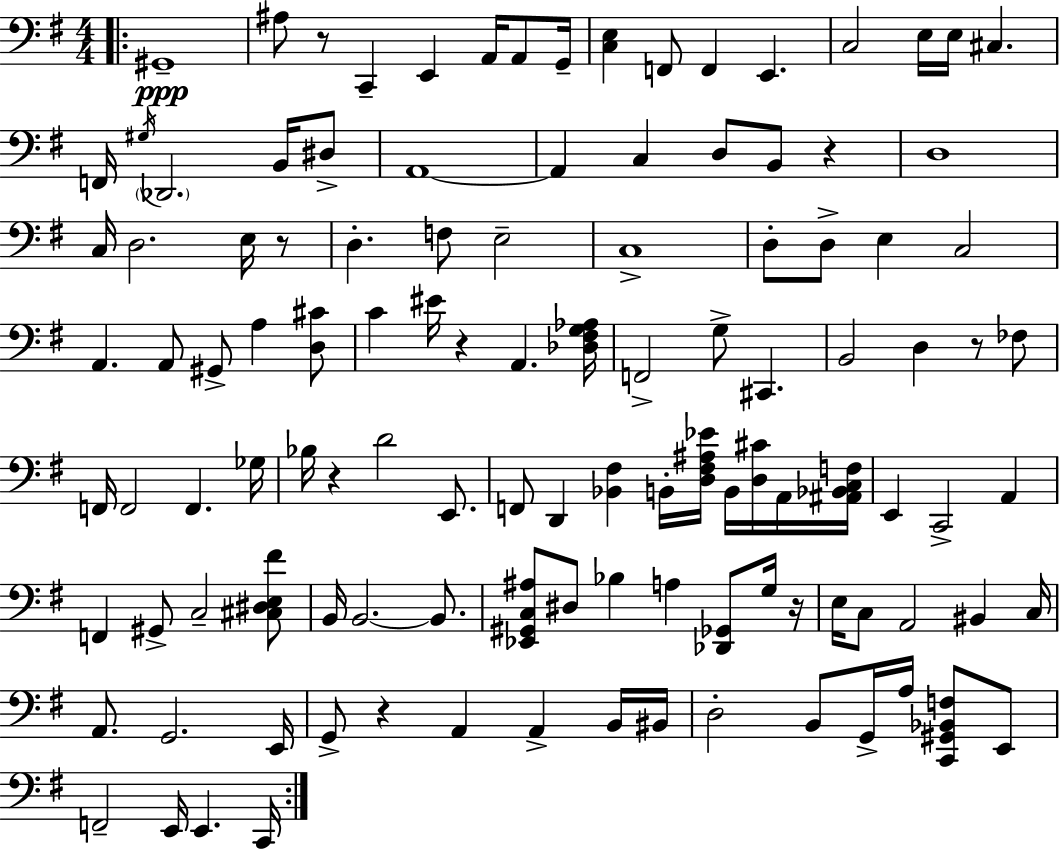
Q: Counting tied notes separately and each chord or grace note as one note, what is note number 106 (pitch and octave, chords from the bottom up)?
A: E2